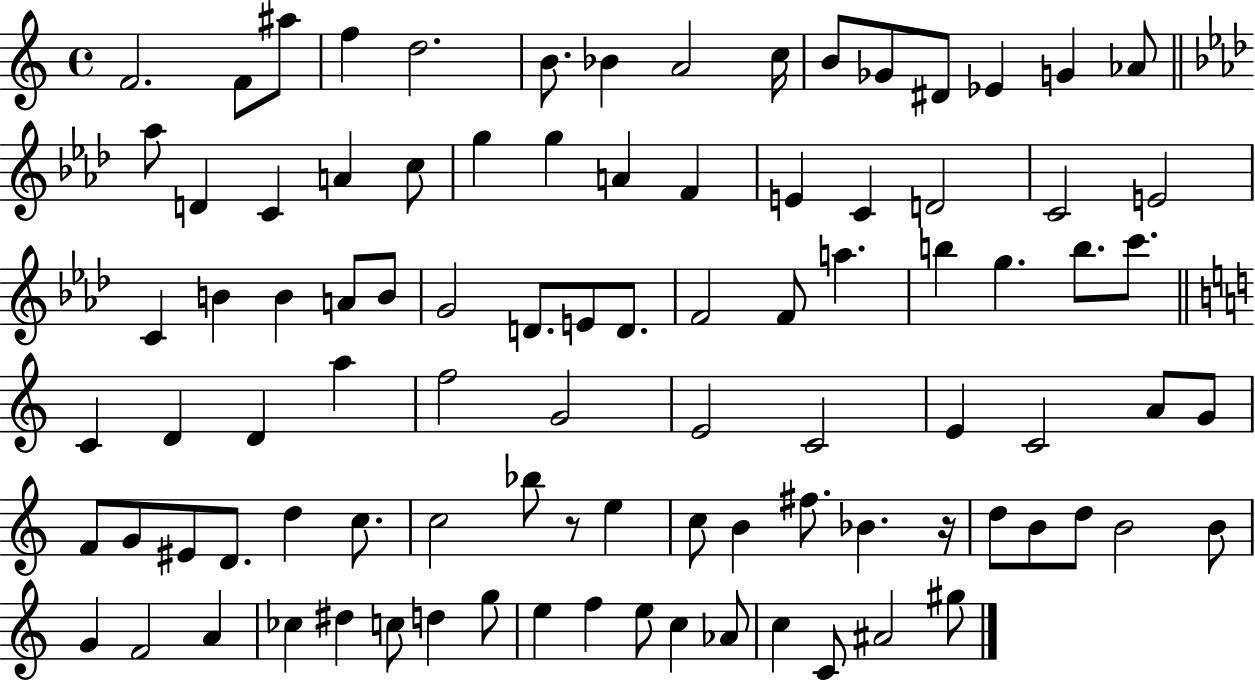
F4/h. F4/e A#5/e F5/q D5/h. B4/e. Bb4/q A4/h C5/s B4/e Gb4/e D#4/e Eb4/q G4/q Ab4/e Ab5/e D4/q C4/q A4/q C5/e G5/q G5/q A4/q F4/q E4/q C4/q D4/h C4/h E4/h C4/q B4/q B4/q A4/e B4/e G4/h D4/e. E4/e D4/e. F4/h F4/e A5/q. B5/q G5/q. B5/e. C6/e. C4/q D4/q D4/q A5/q F5/h G4/h E4/h C4/h E4/q C4/h A4/e G4/e F4/e G4/e E#4/e D4/e. D5/q C5/e. C5/h Bb5/e R/e E5/q C5/e B4/q F#5/e. Bb4/q. R/s D5/e B4/e D5/e B4/h B4/e G4/q F4/h A4/q Cb5/q D#5/q C5/e D5/q G5/e E5/q F5/q E5/e C5/q Ab4/e C5/q C4/e A#4/h G#5/e